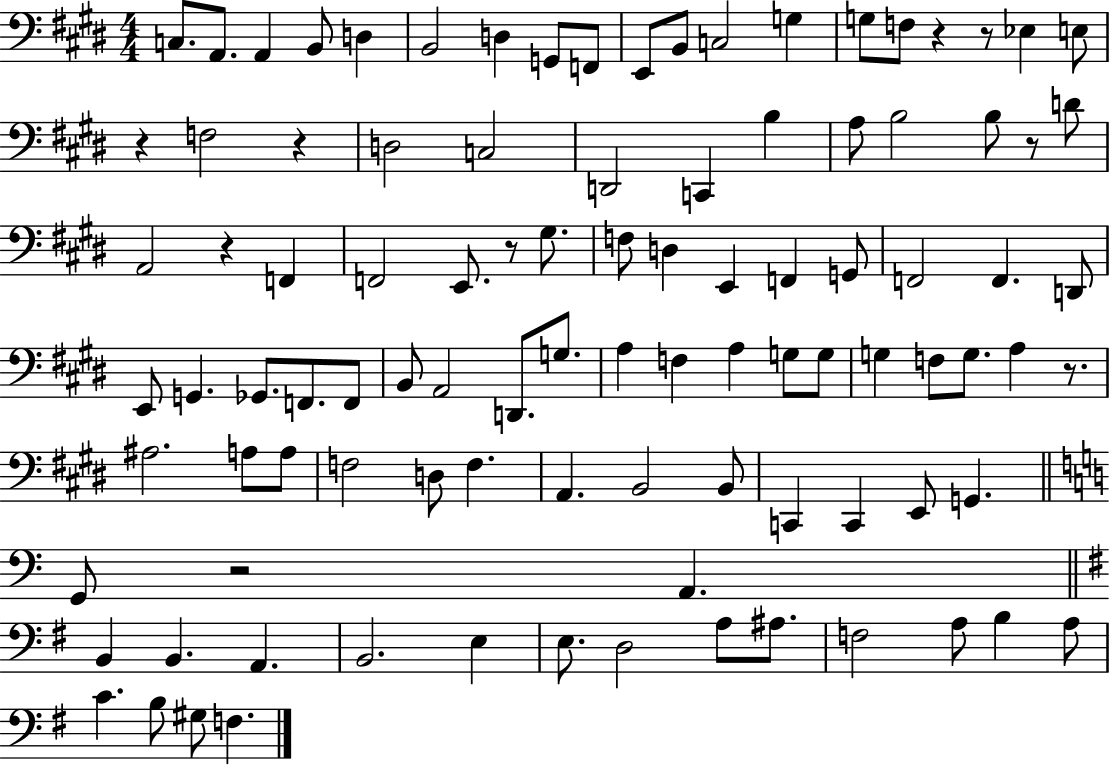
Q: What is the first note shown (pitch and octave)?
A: C3